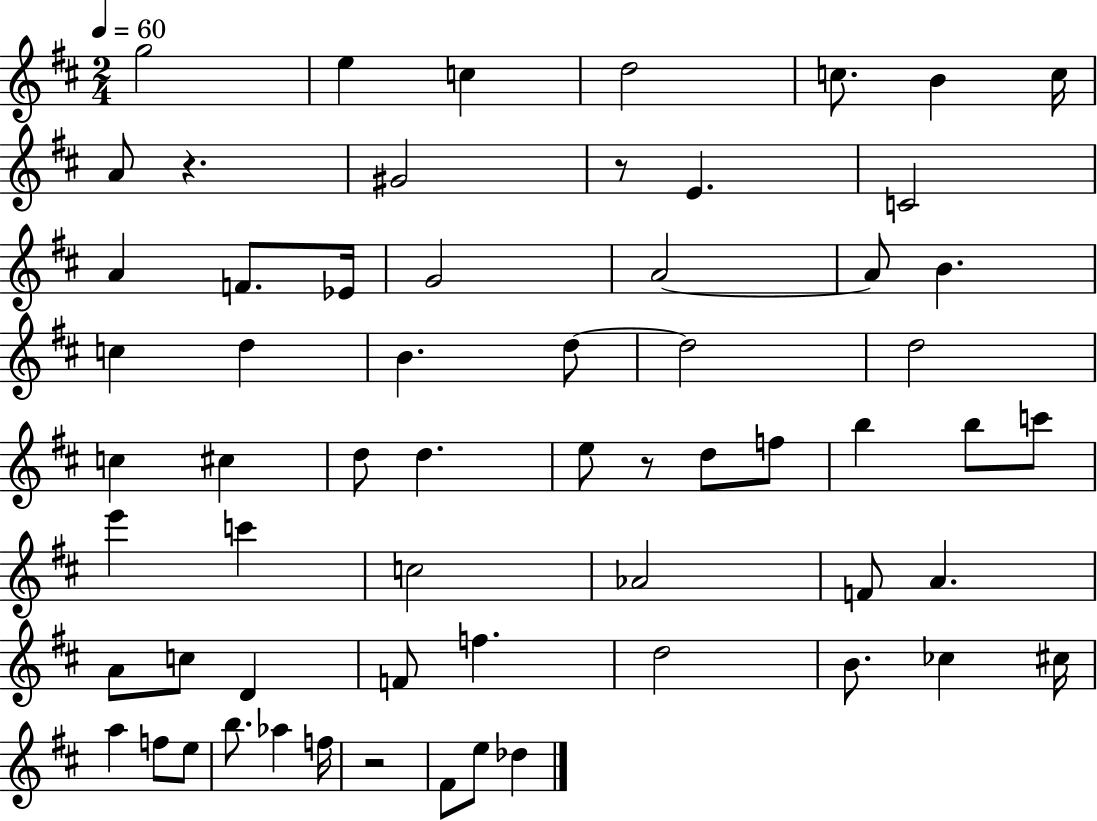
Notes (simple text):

G5/h E5/q C5/q D5/h C5/e. B4/q C5/s A4/e R/q. G#4/h R/e E4/q. C4/h A4/q F4/e. Eb4/s G4/h A4/h A4/e B4/q. C5/q D5/q B4/q. D5/e D5/h D5/h C5/q C#5/q D5/e D5/q. E5/e R/e D5/e F5/e B5/q B5/e C6/e E6/q C6/q C5/h Ab4/h F4/e A4/q. A4/e C5/e D4/q F4/e F5/q. D5/h B4/e. Cb5/q C#5/s A5/q F5/e E5/e B5/e. Ab5/q F5/s R/h F#4/e E5/e Db5/q